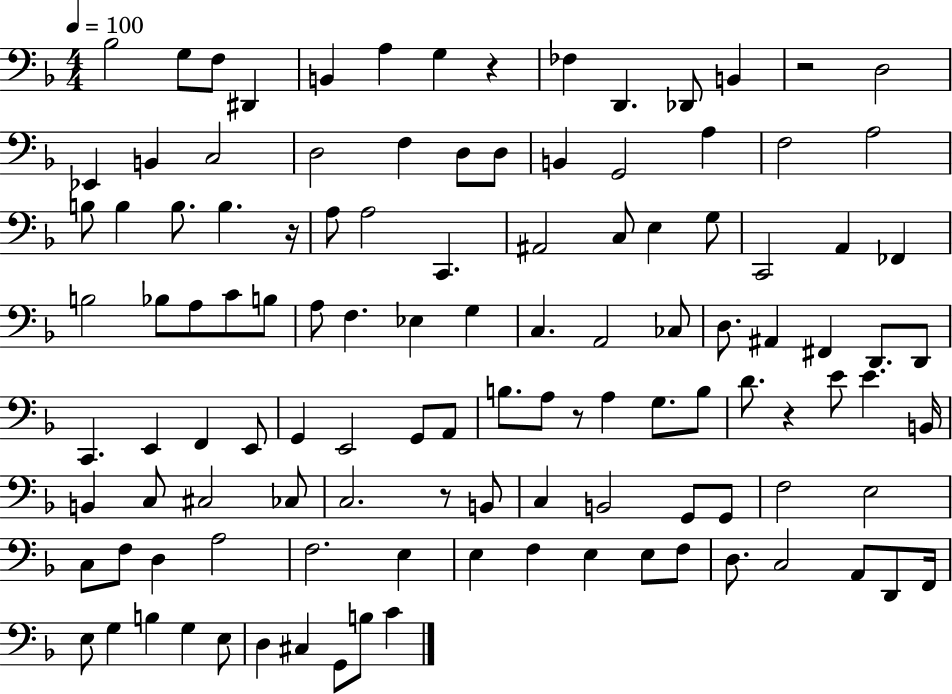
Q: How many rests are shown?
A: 6